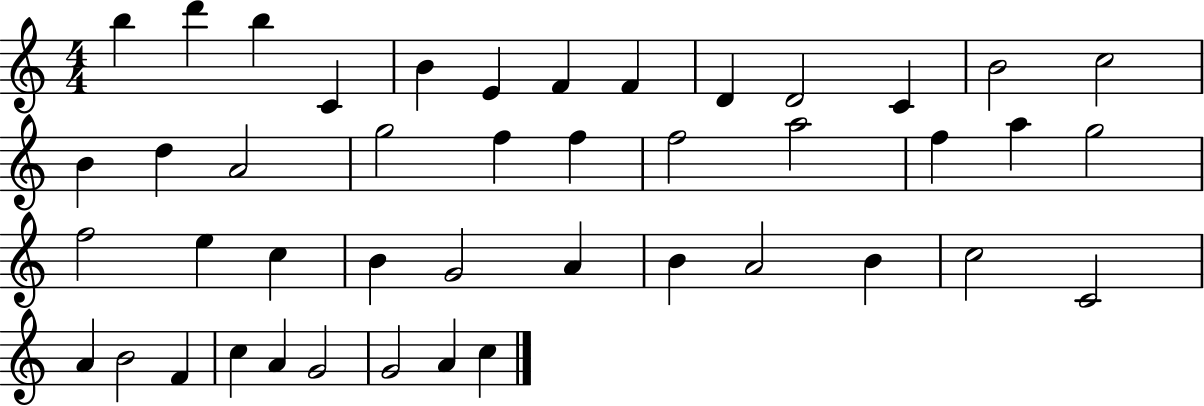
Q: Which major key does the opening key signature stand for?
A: C major